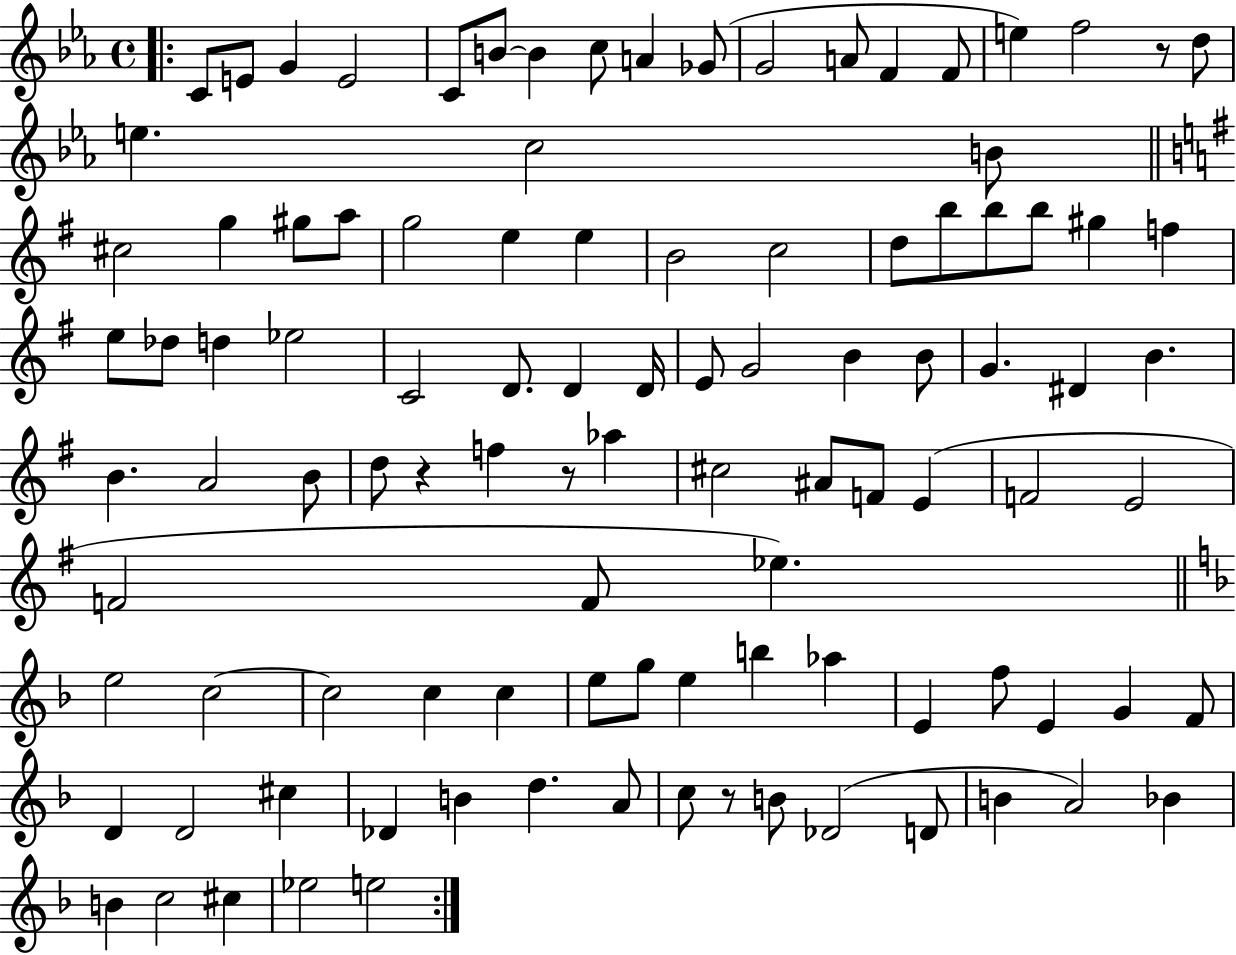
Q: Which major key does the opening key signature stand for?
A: Eb major